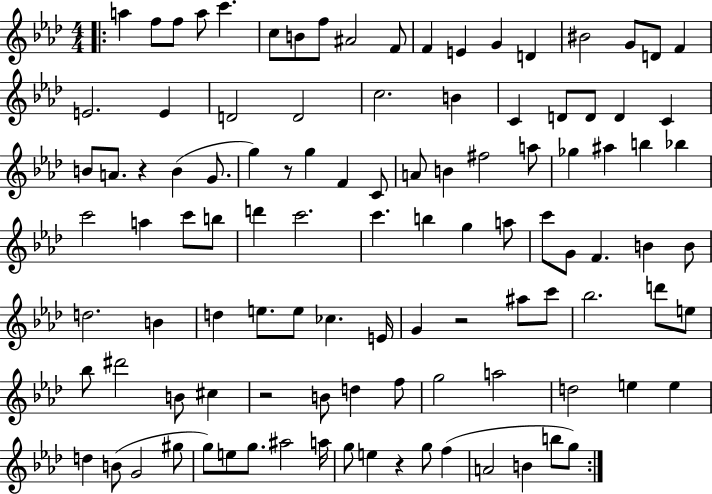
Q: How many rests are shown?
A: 5